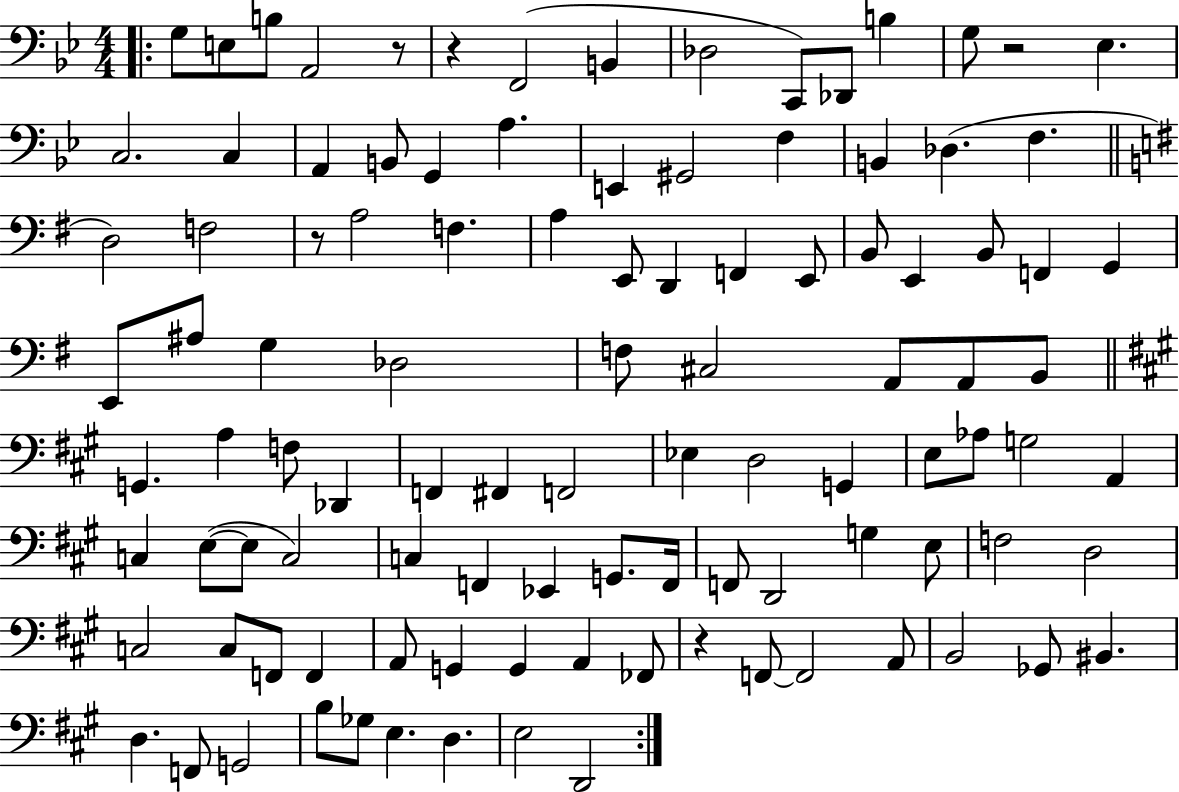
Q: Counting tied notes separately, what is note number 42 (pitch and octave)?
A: Db3